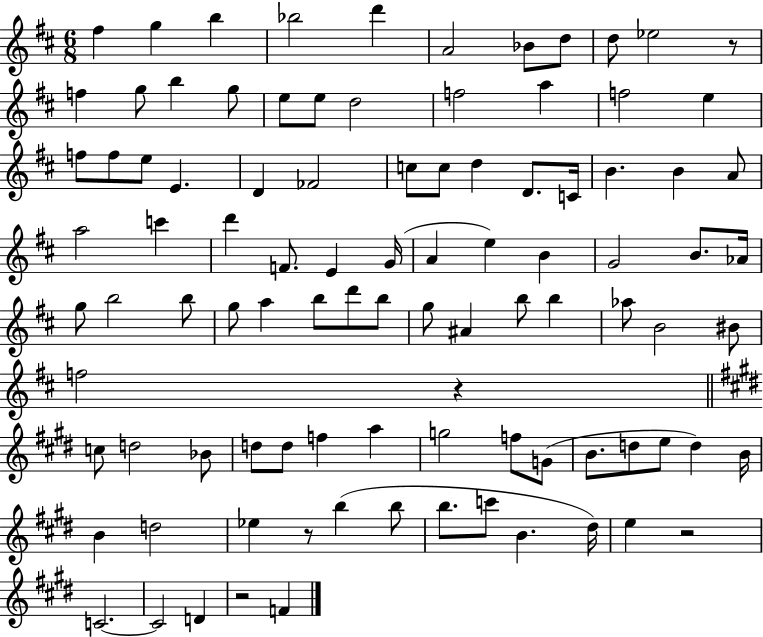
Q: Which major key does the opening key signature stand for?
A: D major